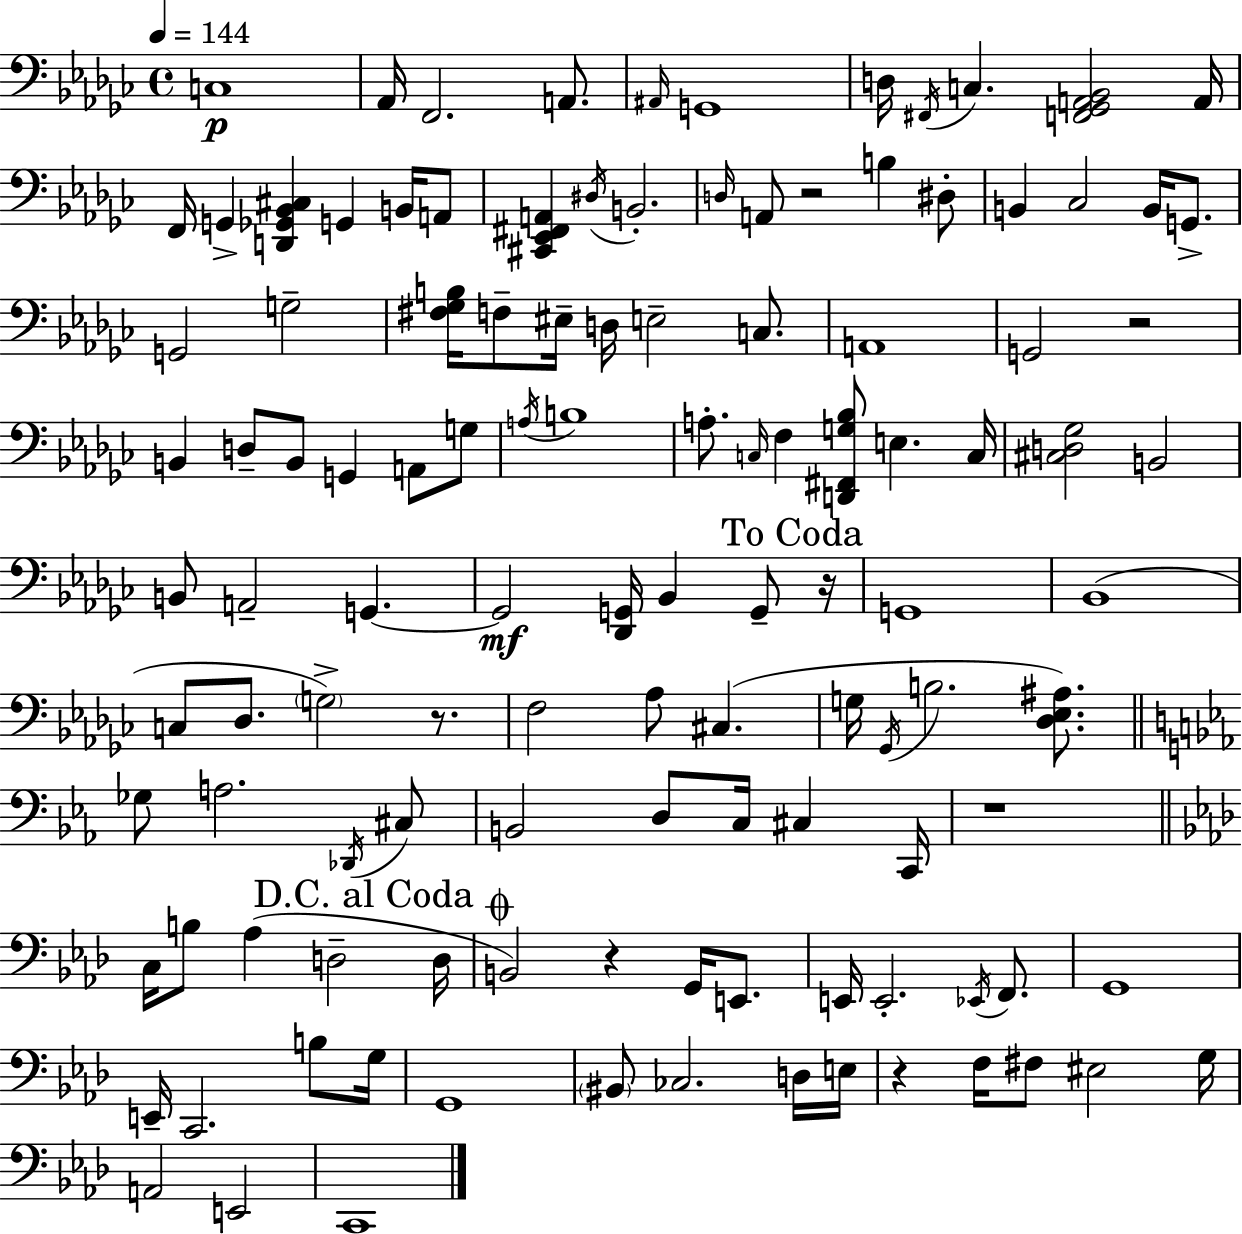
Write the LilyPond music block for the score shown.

{
  \clef bass
  \time 4/4
  \defaultTimeSignature
  \key ees \minor
  \tempo 4 = 144
  c1\p | aes,16 f,2. a,8. | \grace { ais,16 } g,1 | d16 \acciaccatura { fis,16 } c4. <f, ges, a, bes,>2 a,16 | \break f,16 g,4-> <d, ges, bes, cis>4 g,4 b,16 a,8 | <cis, ees, fis, a,>4 \acciaccatura { dis16 } b,2.-. | \grace { d16 } a,8 r2 b4 dis8-. | b,4 ces2 b,16 g,8.-> | \break g,2 g2-- | <fis ges b>16 f8-- eis16-- d16 e2-- c8. | a,1 | g,2 r2 | \break b,4 d8-- b,8 g,4 a,8 g8 | \acciaccatura { a16 } b1 | a8.-. \grace { c16 } f4 <d, fis, g bes>8 e4. c16 | <cis d ges>2 b,2 | \break b,8 a,2-- g,4.~ | g,2\mf <des, g,>16 bes,4 g,8-- r16 | \once \override Score.RehearsalMark.break-visibility = #begin-of-line-invisible \once \override Score.RehearsalMark.self-alignment-X = #RIGHT \mark "To Coda" g,1 | bes,1( | \break c8 des8. \parenthesize g2->) r8. | f2 aes8 cis4.( | g16 \acciaccatura { ges,16 } b2. <des ees ais>8.) | \bar "||" \break \key ees \major ges8 a2. \acciaccatura { des,16 } cis8 | b,2 d8 c16 cis4 c,16 | r1 | \bar "||" \break \key f \minor c16 b8 aes4( d2-- d16 | \once \override Score.RehearsalMark.break-visibility = #begin-of-line-invisible \once \override Score.RehearsalMark.self-alignment-X = #RIGHT \mark "D.C. al Coda" <>^\markup { \musicglyph "scripts.coda" } b,2) r4 g,16 e,8. | e,16 e,2.-. \acciaccatura { ees,16 } f,8. | g,1 | \break e,16-- c,2. b8 g16 | g,1 | \parenthesize bis,8 ces2. d16 e16 | r4 f16 fis8 eis2 g16 | \break a,2 e,2 | c,1 | \bar "|."
}